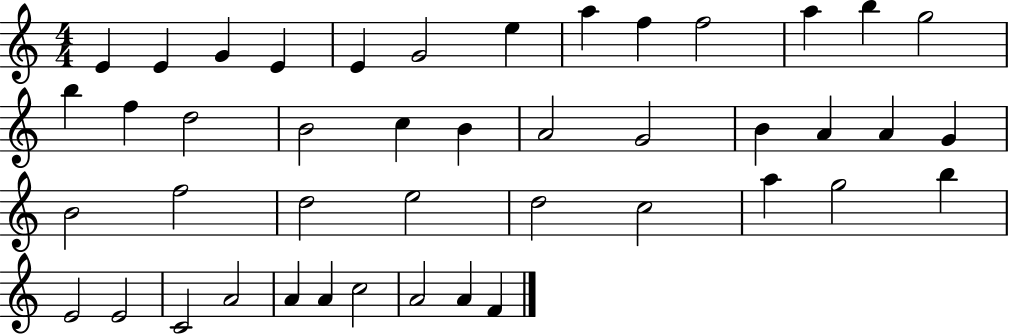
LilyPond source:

{
  \clef treble
  \numericTimeSignature
  \time 4/4
  \key c \major
  e'4 e'4 g'4 e'4 | e'4 g'2 e''4 | a''4 f''4 f''2 | a''4 b''4 g''2 | \break b''4 f''4 d''2 | b'2 c''4 b'4 | a'2 g'2 | b'4 a'4 a'4 g'4 | \break b'2 f''2 | d''2 e''2 | d''2 c''2 | a''4 g''2 b''4 | \break e'2 e'2 | c'2 a'2 | a'4 a'4 c''2 | a'2 a'4 f'4 | \break \bar "|."
}